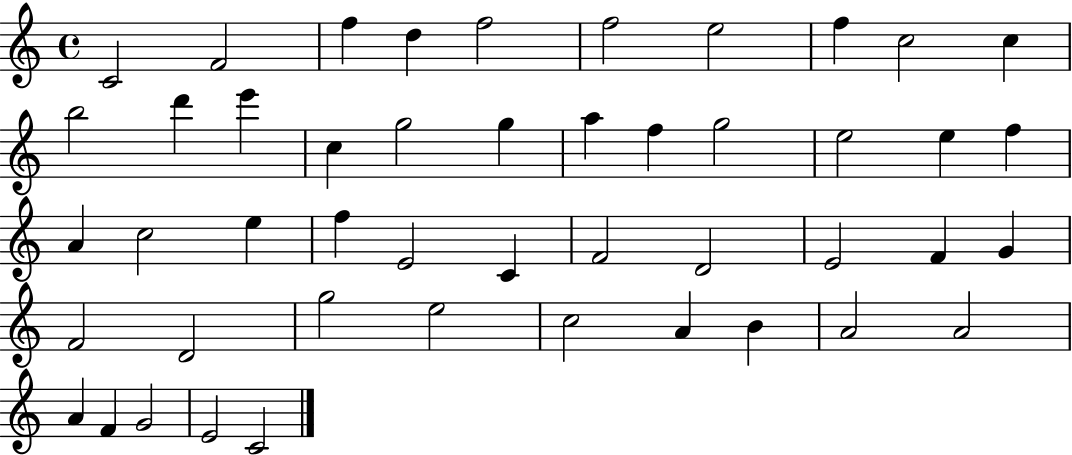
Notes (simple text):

C4/h F4/h F5/q D5/q F5/h F5/h E5/h F5/q C5/h C5/q B5/h D6/q E6/q C5/q G5/h G5/q A5/q F5/q G5/h E5/h E5/q F5/q A4/q C5/h E5/q F5/q E4/h C4/q F4/h D4/h E4/h F4/q G4/q F4/h D4/h G5/h E5/h C5/h A4/q B4/q A4/h A4/h A4/q F4/q G4/h E4/h C4/h